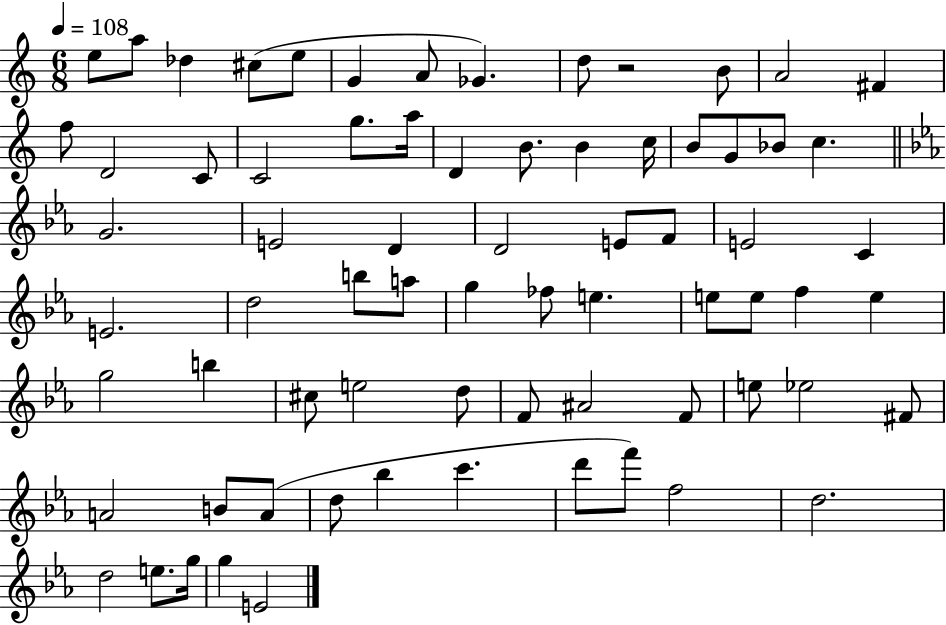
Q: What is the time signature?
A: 6/8